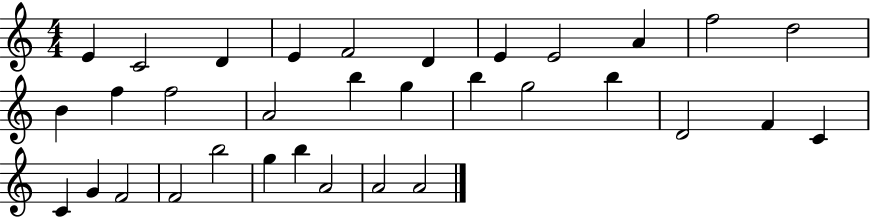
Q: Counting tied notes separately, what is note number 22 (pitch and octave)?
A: F4